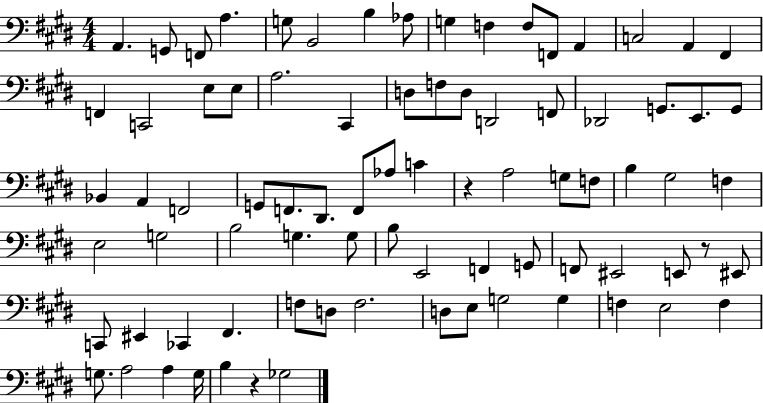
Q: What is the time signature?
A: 4/4